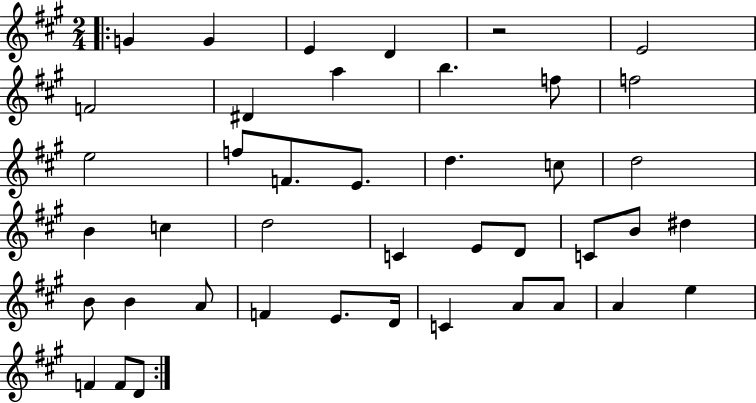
{
  \clef treble
  \numericTimeSignature
  \time 2/4
  \key a \major
  \repeat volta 2 { \bar ".|:" g'4 g'4 | e'4 d'4 | r2 | e'2 | \break f'2 | dis'4 a''4 | b''4. f''8 | f''2 | \break e''2 | f''8 f'8. e'8. | d''4. c''8 | d''2 | \break b'4 c''4 | d''2 | c'4 e'8 d'8 | c'8 b'8 dis''4 | \break b'8 b'4 a'8 | f'4 e'8. d'16 | c'4 a'8 a'8 | a'4 e''4 | \break f'4 f'8 d'8 | }
}